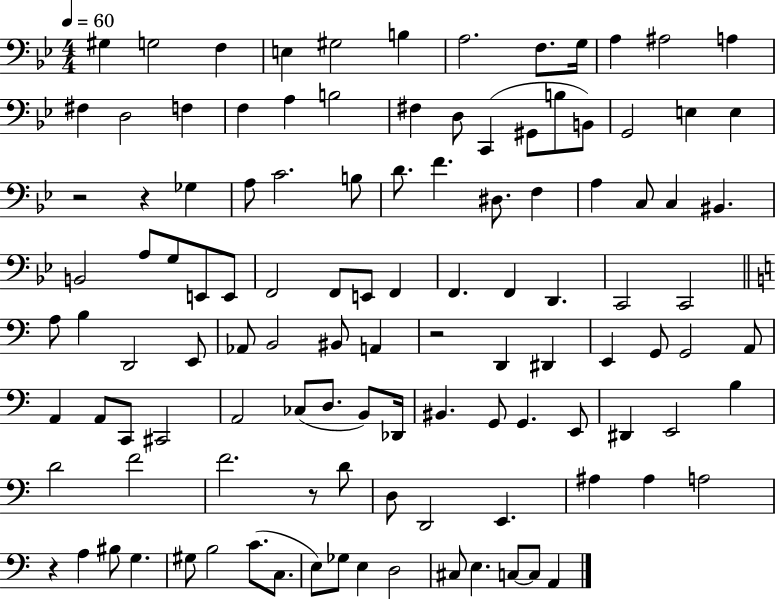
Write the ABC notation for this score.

X:1
T:
M:4/4
L:1/8
Q:1/4=60
K:Bb clef=bass
^G,2 =G,4 F,2 | =E,2 ^G,4 =B,2 | A,6 F,3/2 G,/2 | A,2 ^A,4 =A,2 |
^F,2 D,4 =F,2 | F,2 A,2 =B,4 | ^F,2 D, (C,,2 ^G,, =B, =B,,) | G,,4 =E,2 =E,2 |
z4 z2 _G,2 | A, C6 =B, | D3/2 F3 ^D,3/2 F,2 | A,2 C, C,2 ^B,,3 |
=B,,4 A, G, =E,, =E,, | F,,4 F,, =E,, F,,2 | F,,3 F,,2 D,,3 | C,,4 C,,4 ||
K:C clef=bass
A, B,2 D,,4 E,, | _A,, B,,4 ^B,, =A,,2 | z4 D,,2 ^D,,2 | E,,2 G,, G,,4 A,, |
A,,2 A,, C,, ^C,,4 | A,,4 (_C, D,3/2 B,,) _D,,/2 | ^B,,3 G,, G,,3 E,, | ^D,,2 E,,4 B,2 |
D4 F4 | F6 z D | D, D,,4 E,,3 | ^A,2 ^A,2 =A,4 |
z2 A,2 ^B, G,3 | ^G, B,4 (C3/2 C,3/2 | E,) _G, E,2 D,4 | ^C, E,3 =C,- =C, A,,2 |]